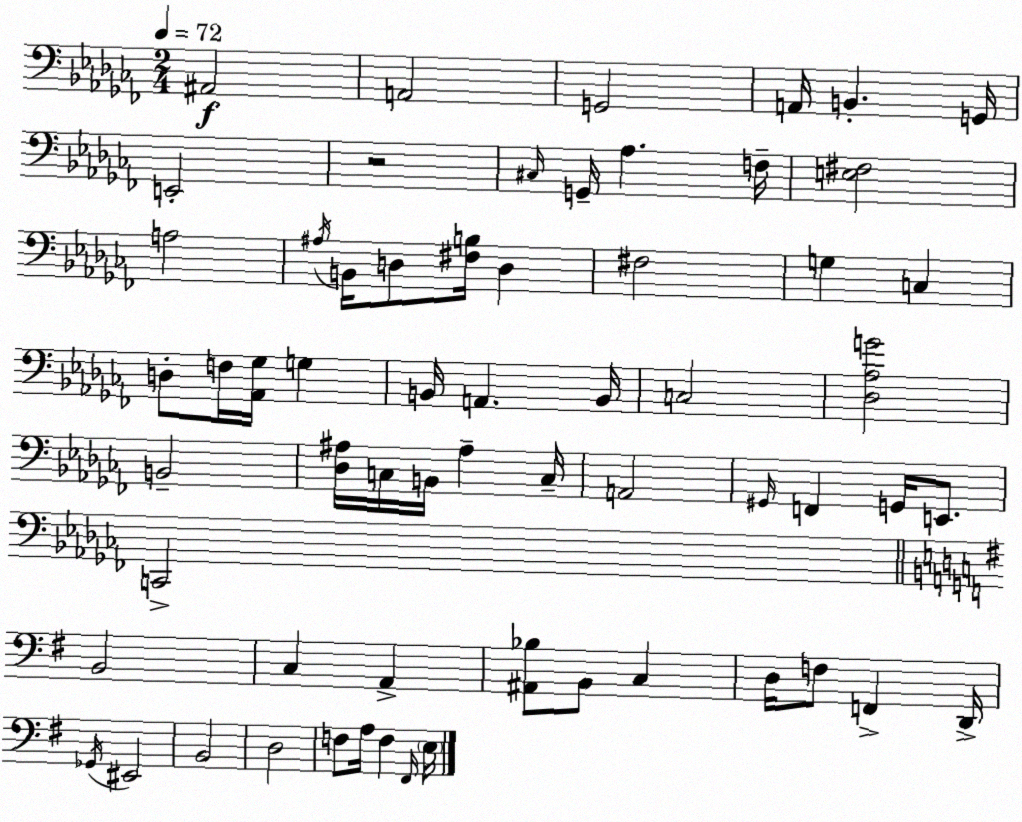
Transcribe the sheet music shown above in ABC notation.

X:1
T:
M:2/4
L:1/8
Q:1/4=72
K:Abm clef=bass
!f!^A,,4 | =A,,4 | =G,,4 | =A,,/2 .=B,,3 =G,,/2 |
.=E,,4 | z4 | {^C,/2} !tenuto!=G,,/2 A,3 !tenuto!=F,/2 | [=E,^F,]4 |
=A,4 | {/^A,/2} =B,,/2 =D, [^F,=B,]/2 =D,2 | ^F,4 | =G,2 =C,2 |
.=D, =F,/2 [A,,G,]/2 =G,2 | =B,,/2 =A,,3 =B,,/2 | =C,4 | [D,A,=G]4 |
!tenuto!=B,,4 | [D,^A,]/2 =C,/2 =B,,/2 !tenuto!^A,2 !tenuto!=C,/2 | =A,,4 | {^G,,/2} =F,,2 =G,,/2 =E,,3/2 |
!accent!=C,,4 ||
K:G clef=bass
B,,4 | C,2 !accent!A,,2 | [^A,,_B,] =B,, C,2 | D,/2 =F, !accent!=F,,2 !accent!D,,/2 |
{/_G,,/2} ^E,,4 | B,,4 | D,4 | =F, A,/2 =F,2 {^F,,/2} E,/2 |]